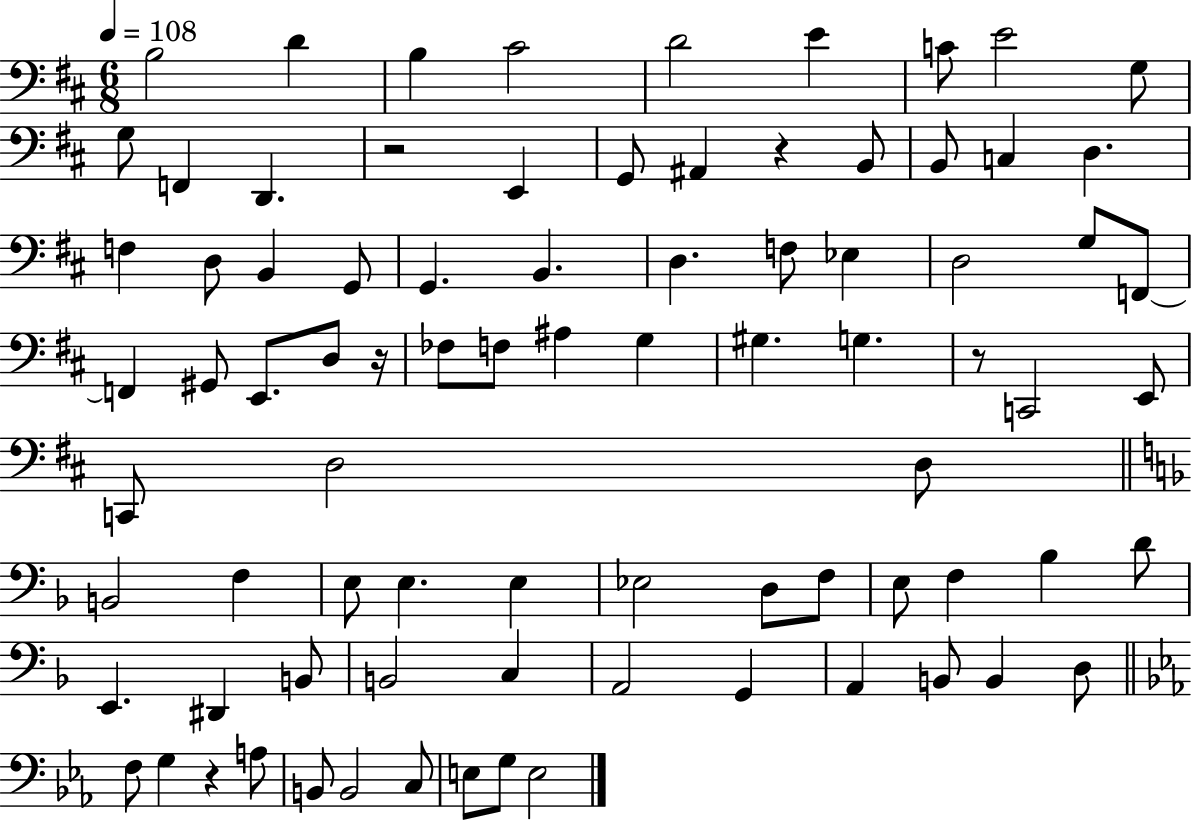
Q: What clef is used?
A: bass